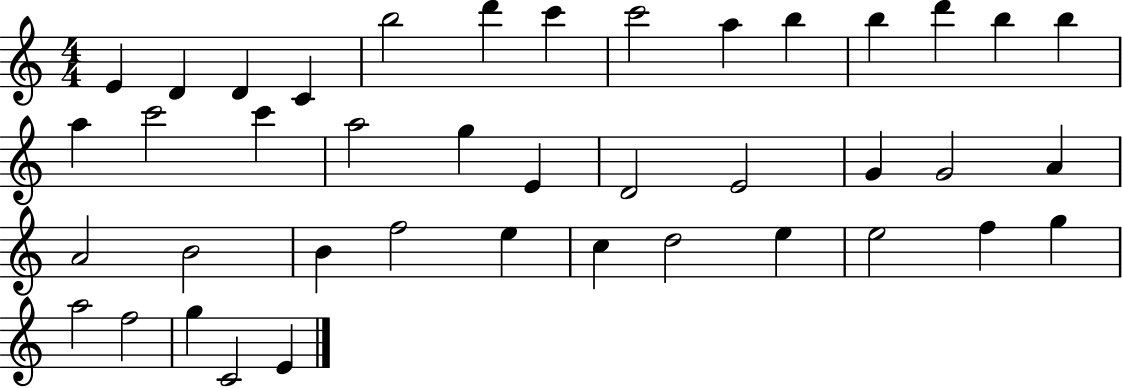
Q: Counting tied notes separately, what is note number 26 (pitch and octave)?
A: A4